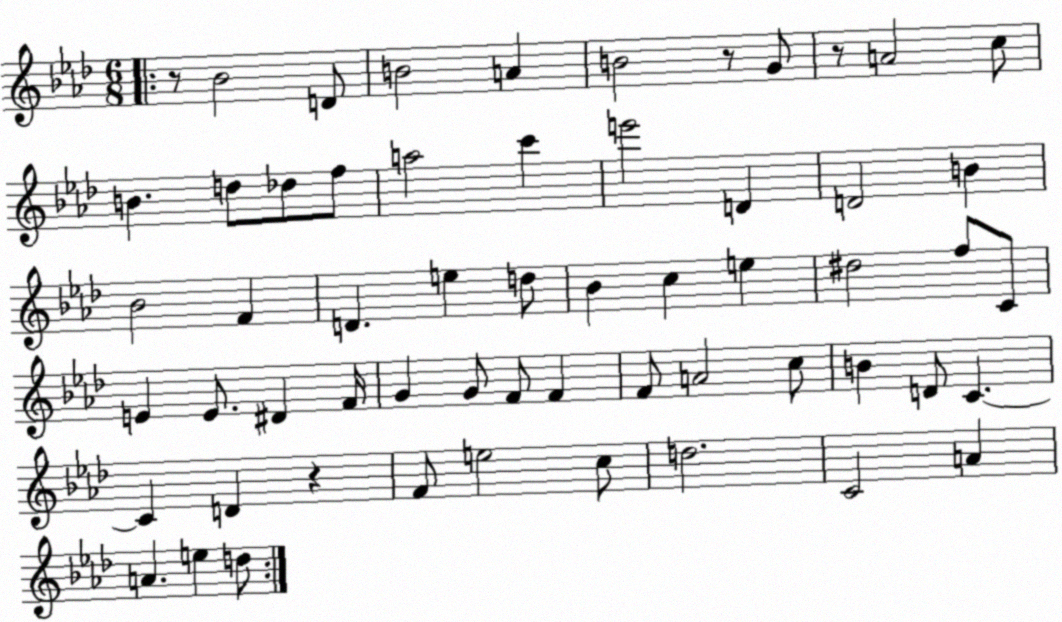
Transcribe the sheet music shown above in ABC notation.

X:1
T:
M:6/8
L:1/8
K:Ab
|: z B4 =D | =B4 =A2 | =B4 z G | z =A4 c |
=B3 =d _d f | =a4 c'2 | =e'4 =D2 | =D4 =B2 |
B4 F2 | =D3 =e2 =d | B2 c2 =e2 | ^d4 f C |
=E2 =E3/2 ^D2 F/2 | G2 G F F2 | F =A4 c | =B2 =D C3- |
C2 =D2 z2 | F =e4 c | =d6 | C4 =A2 |
=A3 =e2 =d :|